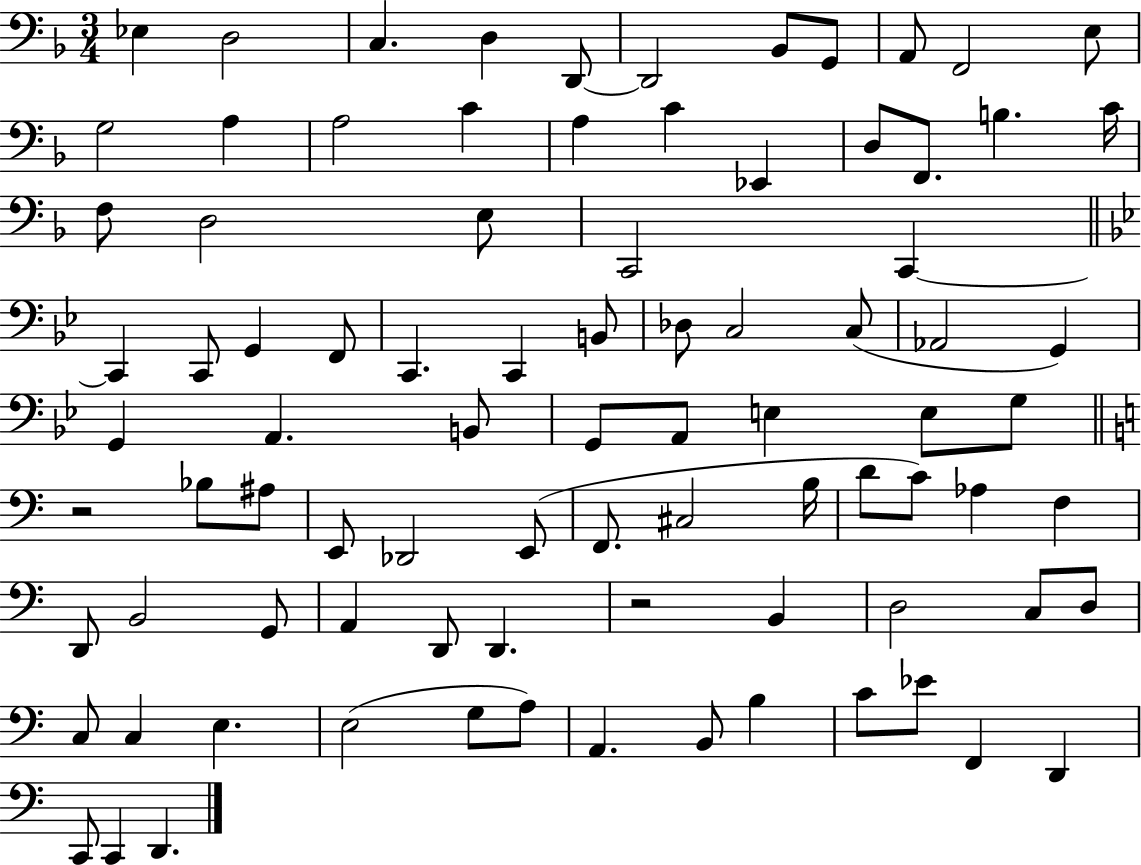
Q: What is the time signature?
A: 3/4